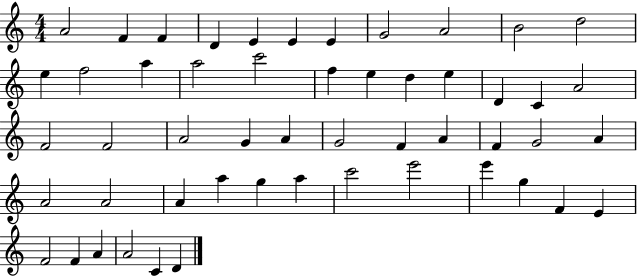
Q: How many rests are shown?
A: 0